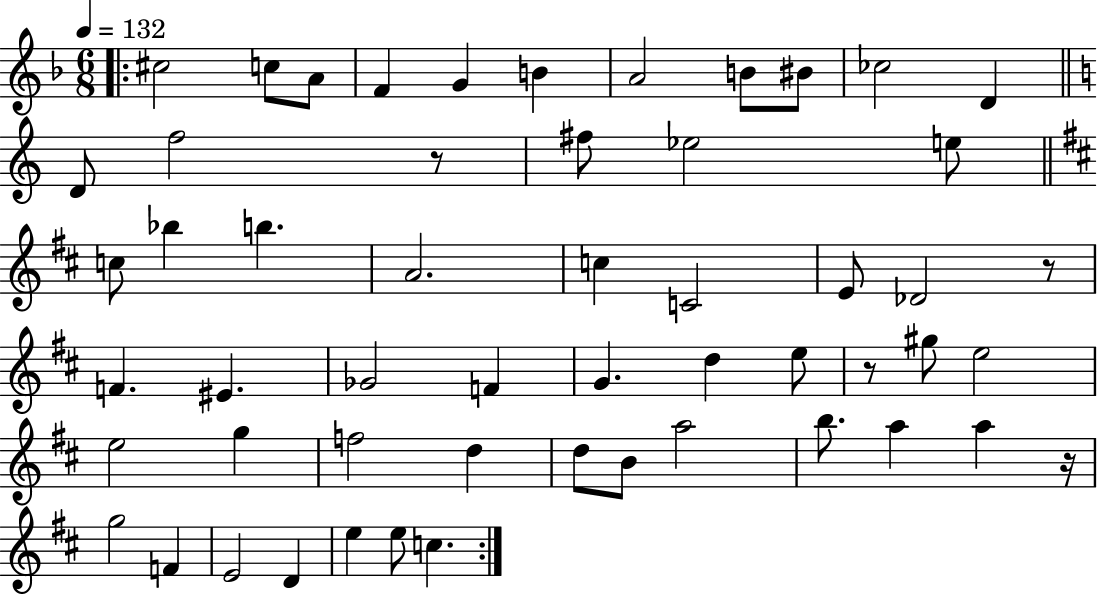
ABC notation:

X:1
T:
M:6/8
L:1/8
Q:1/4=132
K:F
|: ^c4 =c A | F2 G2 =B2 | A4 =B ^B | _c4 D2 ||
K:C
D f4 z | ^f _e4 =e ||
K:Bm
=c _b2 =b3 | A6 | =c2 =C4 | E _D4 z |
=F3 ^E3 | _G4 =F2 | G3 d2 e | z ^g e4 |
e4 g2 | =f4 d2 | d B a4 | b3/2 a2 a2 z/2 |
g4 =F2 | E4 D2 | e2 e =c3 :|